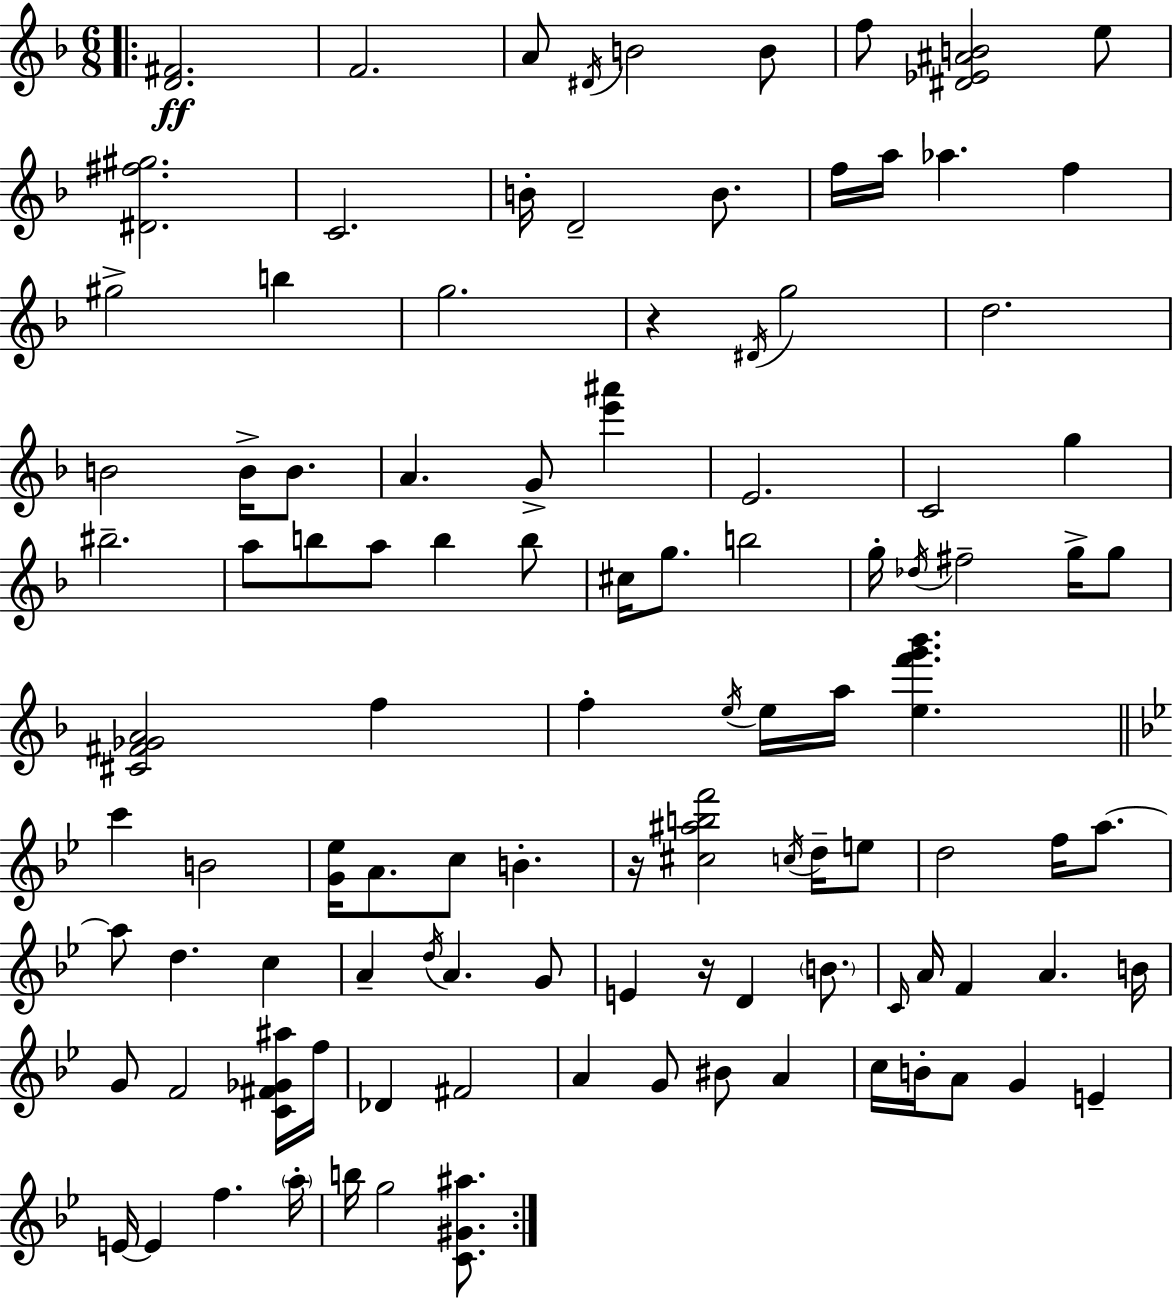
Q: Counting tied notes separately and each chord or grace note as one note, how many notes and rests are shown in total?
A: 107